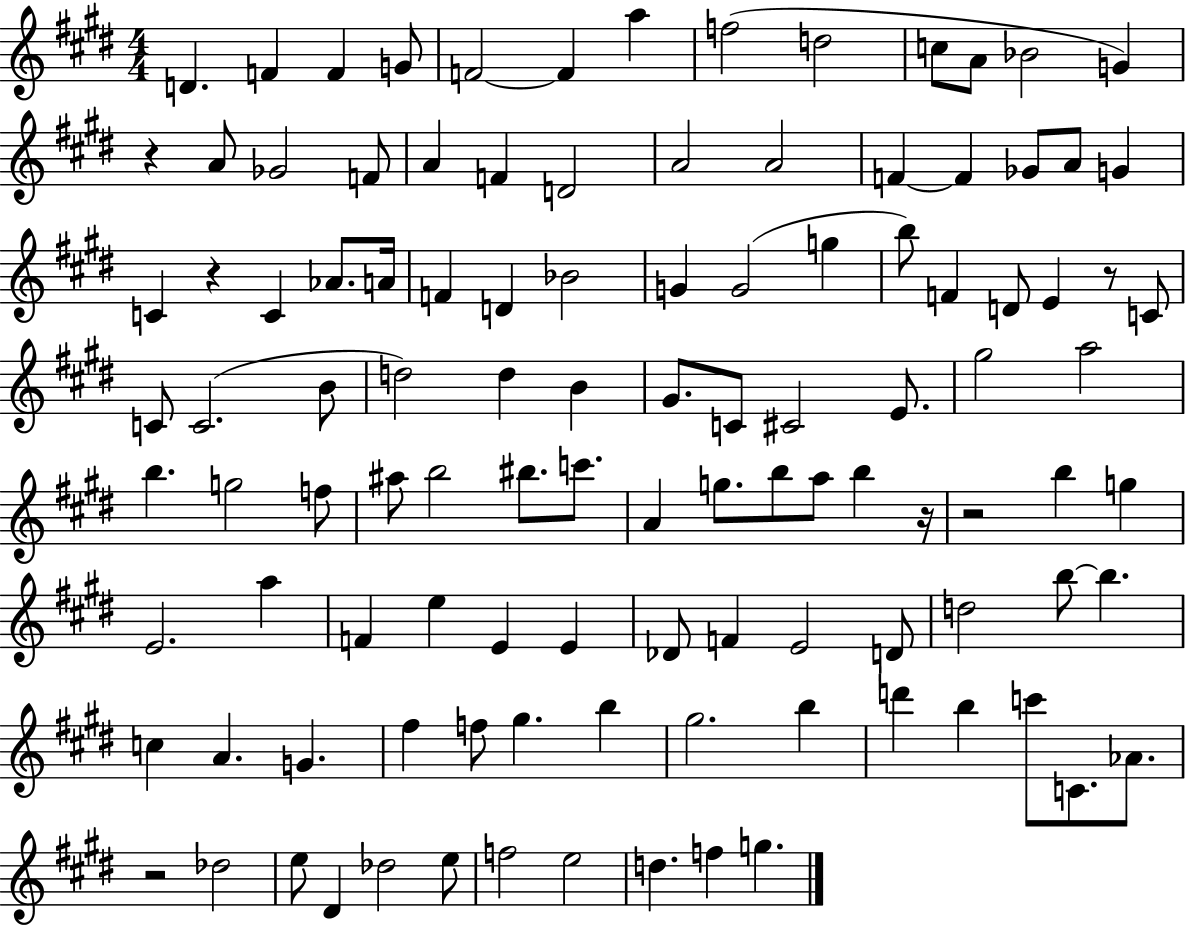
{
  \clef treble
  \numericTimeSignature
  \time 4/4
  \key e \major
  d'4. f'4 f'4 g'8 | f'2~ f'4 a''4 | f''2( d''2 | c''8 a'8 bes'2 g'4) | \break r4 a'8 ges'2 f'8 | a'4 f'4 d'2 | a'2 a'2 | f'4~ f'4 ges'8 a'8 g'4 | \break c'4 r4 c'4 aes'8. a'16 | f'4 d'4 bes'2 | g'4 g'2( g''4 | b''8) f'4 d'8 e'4 r8 c'8 | \break c'8 c'2.( b'8 | d''2) d''4 b'4 | gis'8. c'8 cis'2 e'8. | gis''2 a''2 | \break b''4. g''2 f''8 | ais''8 b''2 bis''8. c'''8. | a'4 g''8. b''8 a''8 b''4 r16 | r2 b''4 g''4 | \break e'2. a''4 | f'4 e''4 e'4 e'4 | des'8 f'4 e'2 d'8 | d''2 b''8~ b''4. | \break c''4 a'4. g'4. | fis''4 f''8 gis''4. b''4 | gis''2. b''4 | d'''4 b''4 c'''8 c'8. aes'8. | \break r2 des''2 | e''8 dis'4 des''2 e''8 | f''2 e''2 | d''4. f''4 g''4. | \break \bar "|."
}